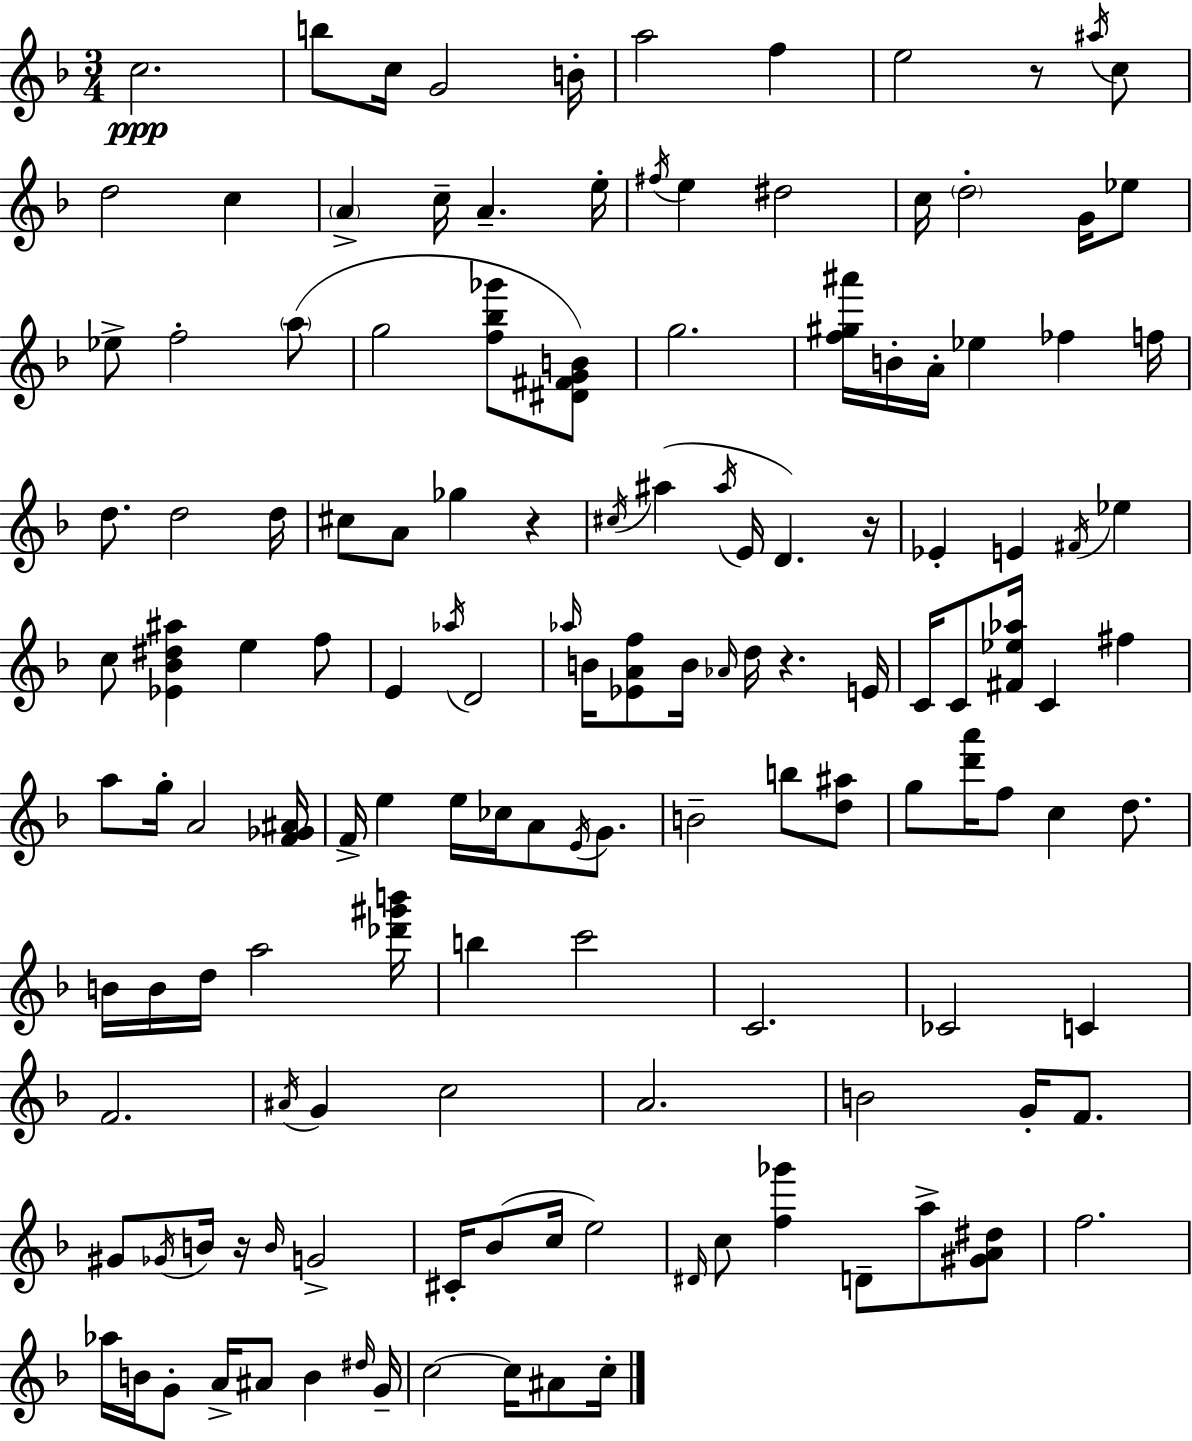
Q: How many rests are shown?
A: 5